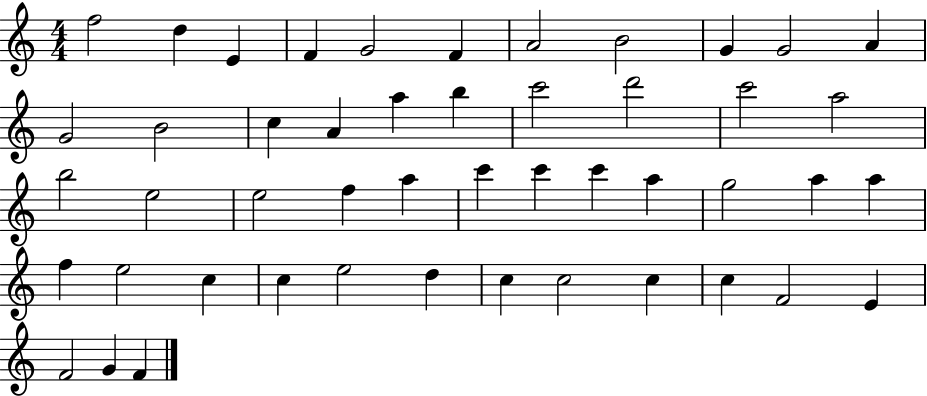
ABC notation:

X:1
T:
M:4/4
L:1/8
K:C
f4 d2 E2 | F2 G4 F2 | A4 B4 | G2 G4 A2 |
G4 B4 | c2 A2 a2 b2 | c'4 d'4 | c'4 a4 |
b4 e4 | e4 f2 a2 | c'2 c'2 c'2 a2 | g4 a2 a2 |
f2 e4 c2 | c2 e4 d2 | c2 c4 c2 | c2 F4 E2 |
F4 G2 F2 |]